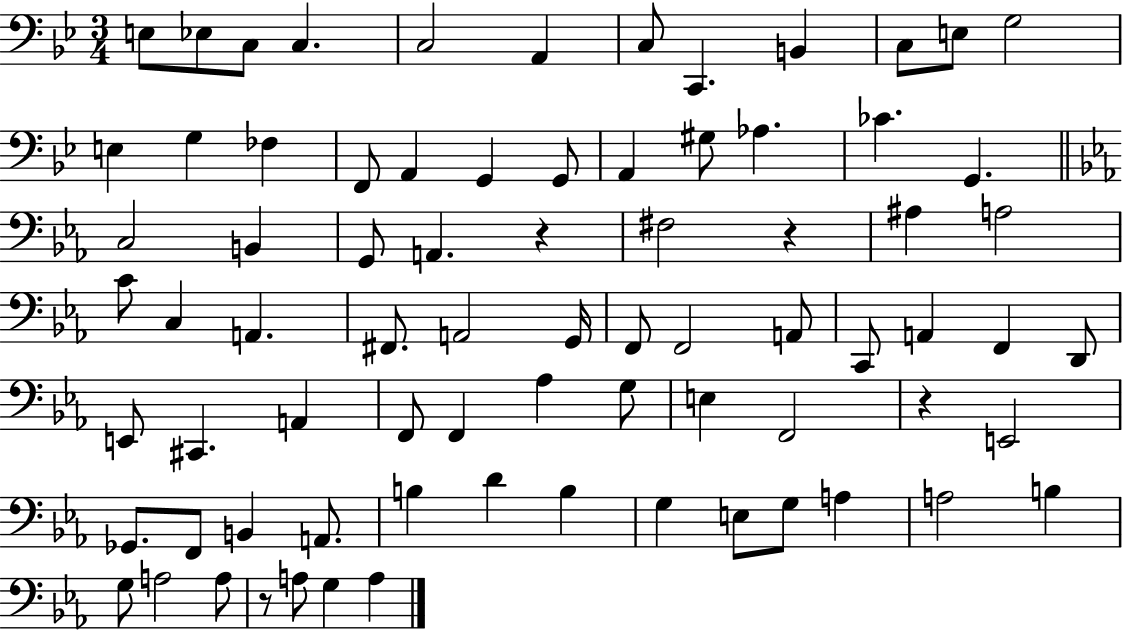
E3/e Eb3/e C3/e C3/q. C3/h A2/q C3/e C2/q. B2/q C3/e E3/e G3/h E3/q G3/q Fb3/q F2/e A2/q G2/q G2/e A2/q G#3/e Ab3/q. Cb4/q. G2/q. C3/h B2/q G2/e A2/q. R/q F#3/h R/q A#3/q A3/h C4/e C3/q A2/q. F#2/e. A2/h G2/s F2/e F2/h A2/e C2/e A2/q F2/q D2/e E2/e C#2/q. A2/q F2/e F2/q Ab3/q G3/e E3/q F2/h R/q E2/h Gb2/e. F2/e B2/q A2/e. B3/q D4/q B3/q G3/q E3/e G3/e A3/q A3/h B3/q G3/e A3/h A3/e R/e A3/e G3/q A3/q